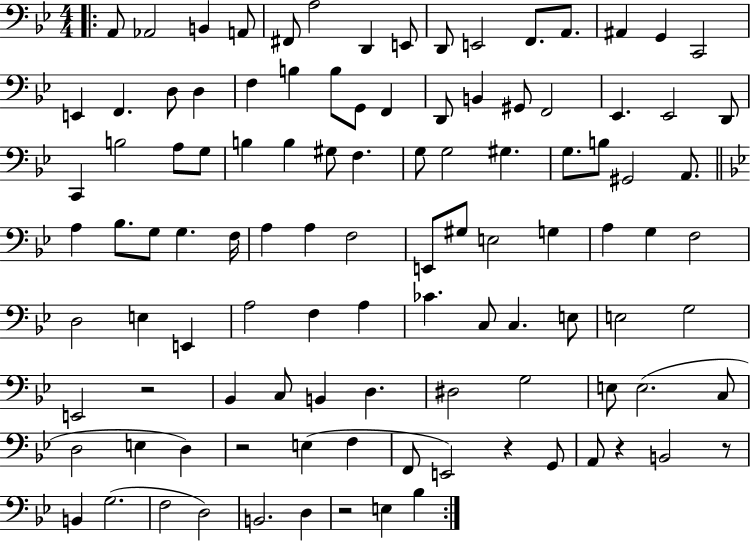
A2/e Ab2/h B2/q A2/e F#2/e A3/h D2/q E2/e D2/e E2/h F2/e. A2/e. A#2/q G2/q C2/h E2/q F2/q. D3/e D3/q F3/q B3/q B3/e G2/e F2/q D2/e B2/q G#2/e F2/h Eb2/q. Eb2/h D2/e C2/q B3/h A3/e G3/e B3/q B3/q G#3/e F3/q. G3/e G3/h G#3/q. G3/e. B3/e G#2/h A2/e. A3/q Bb3/e. G3/e G3/q. F3/s A3/q A3/q F3/h E2/e G#3/e E3/h G3/q A3/q G3/q F3/h D3/h E3/q E2/q A3/h F3/q A3/q Cb4/q. C3/e C3/q. E3/e E3/h G3/h E2/h R/h Bb2/q C3/e B2/q D3/q. D#3/h G3/h E3/e E3/h. C3/e D3/h E3/q D3/q R/h E3/q F3/q F2/e E2/h R/q G2/e A2/e R/q B2/h R/e B2/q G3/h. F3/h D3/h B2/h. D3/q R/h E3/q Bb3/q